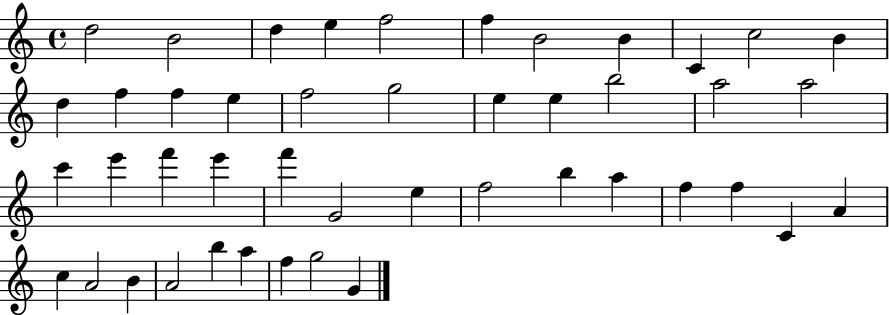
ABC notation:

X:1
T:
M:C
L:1/8
K:C
d4 B4 | d2 e2 f4 | f2 B4 B2 | C2 c4 B2 |
d2 f2 f2 e2 | f4 g4 | e2 e2 b4 | a4 a4 |
c'2 e'2 f'2 e'2 | f'2 G4 e2 | f4 b2 a2 | f2 f2 C2 A2 |
c2 A4 B2 | A4 b2 a2 | f2 g4 G2 |]